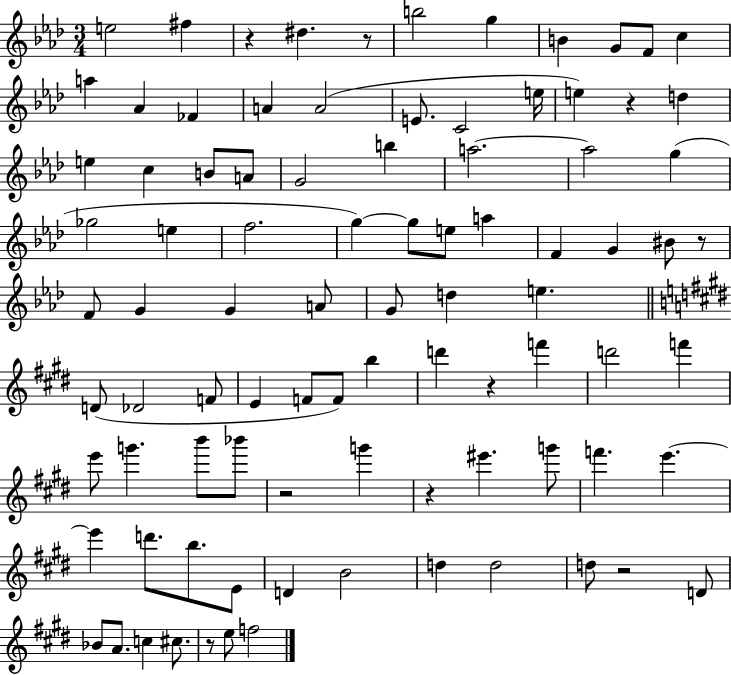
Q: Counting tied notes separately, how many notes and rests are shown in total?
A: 90